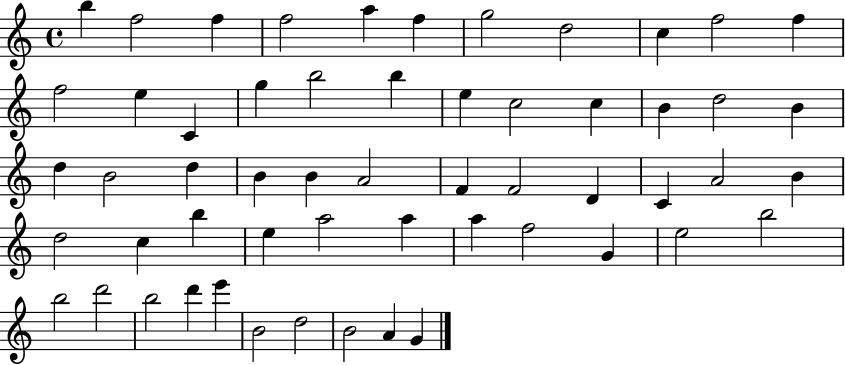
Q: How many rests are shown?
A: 0